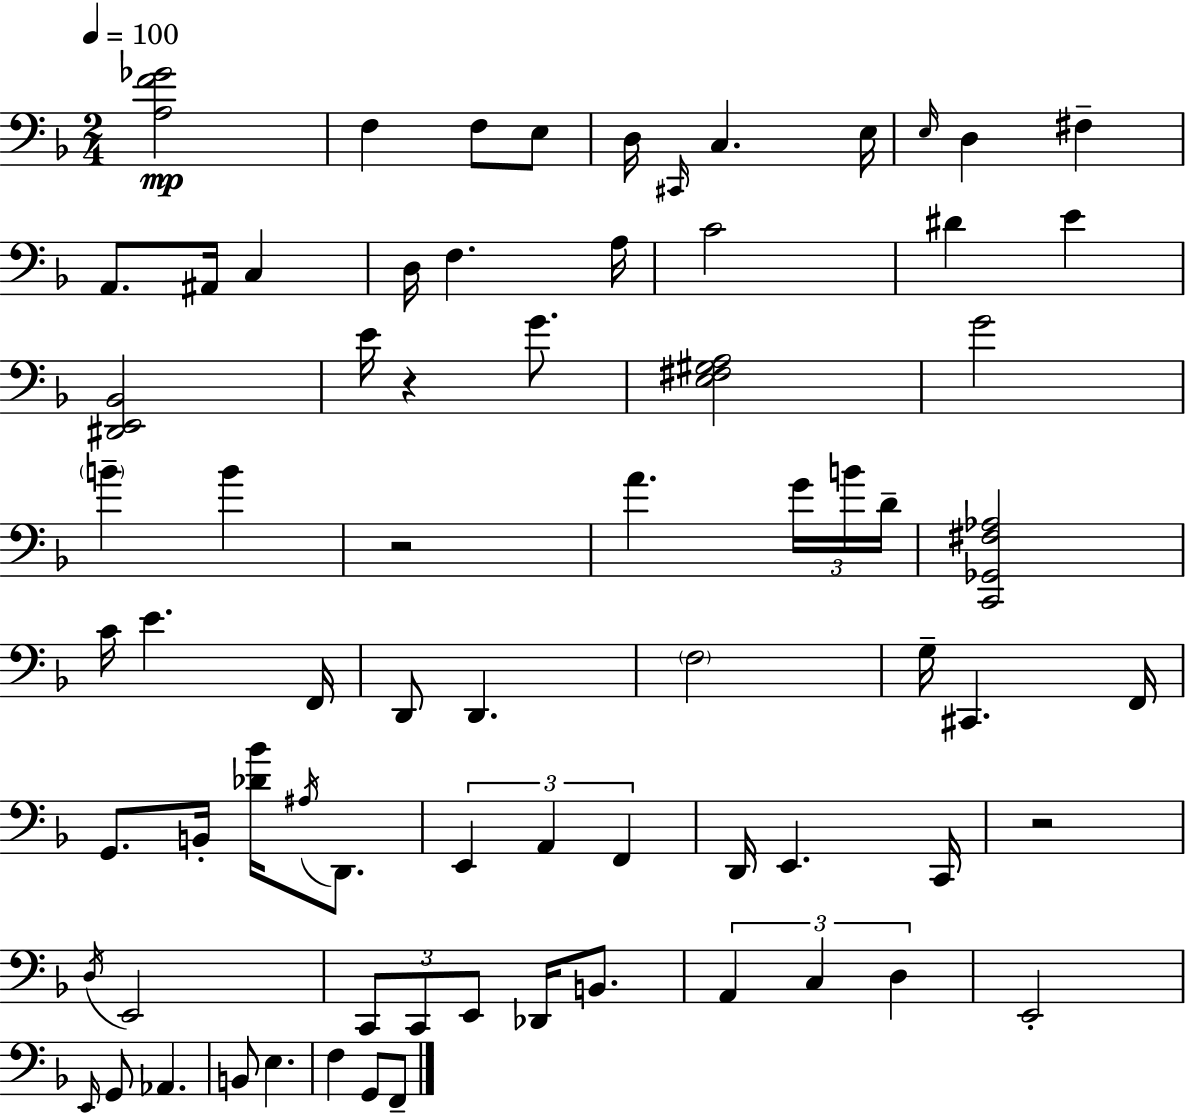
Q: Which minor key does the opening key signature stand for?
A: D minor